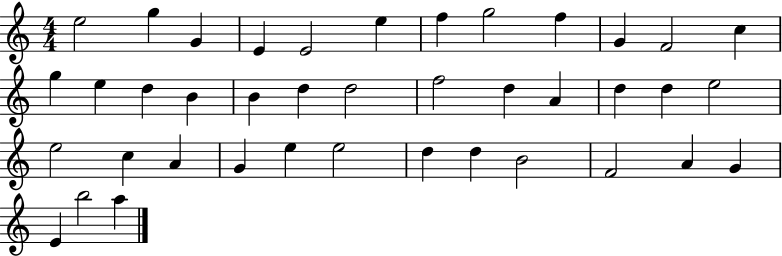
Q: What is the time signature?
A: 4/4